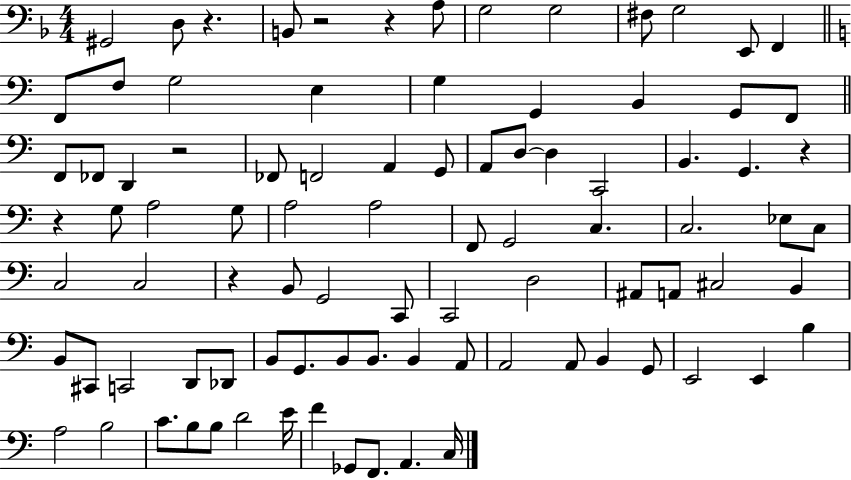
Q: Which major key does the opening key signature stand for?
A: F major